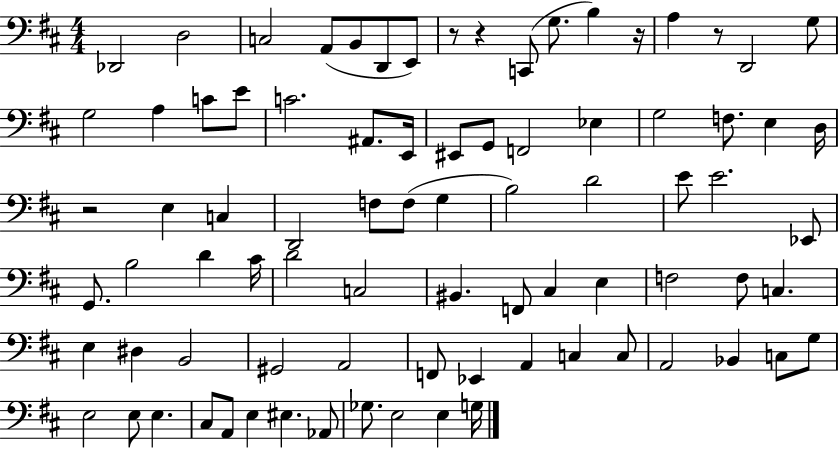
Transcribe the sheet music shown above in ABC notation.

X:1
T:
M:4/4
L:1/8
K:D clef=bass
_D,,4 =D,4 | =C,4 (A,, B,, D,, E,,) | z z2 (=C,, G,3/2 B,2) z/2 | A,2 z D,,4 G, |
G,4 A,2 =C E | =C6 ^A,,3/2 E,,/2 | ^E,, G,, =F,,4 _E,2 | G,4 =F,3/2 E,2 D,/2 |
z4 E,2 =C,2 | D,,4 =F, (=F, G,2 | B,4) D4 | E E6 _E,, |
G,,3/2 B,4 D2 C/2 | D4 =C,4 | ^B,,3 =F,, C,2 E,2 | =F,4 =F, =C,3 |
E,2 ^D,2 B,,4 | ^G,,4 A,,4 | =F,, _E,,2 A,,2 =C,2 =C, | A,,4 _B,,2 =C, G, |
E,4 E, E,3 | C, A,, E,2 ^E,3 _A,, | _G,3/2 E,4 E,2 =G,/2 |]